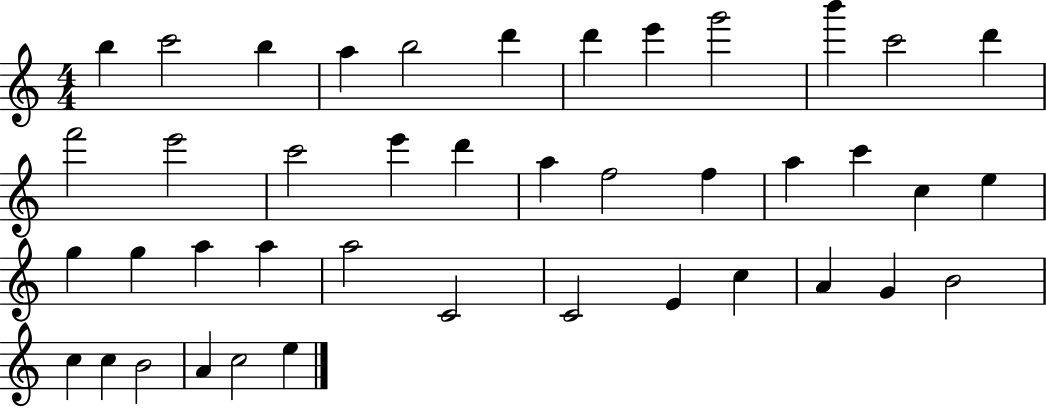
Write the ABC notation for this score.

X:1
T:
M:4/4
L:1/8
K:C
b2 c'4 b2 | a2 b4 d'2 | d'2 e'2 g'4 | b'2 c'4 d'2 |
f'4 e'4 | c'4 e'2 d'2 | a2 f4 f2 | a2 c'2 c2 e2 |
g2 g2 a2 a2 | a4 C4 | C4 E2 c2 | A2 G2 B4 |
c2 c2 B4 | A2 c4 e2 |]